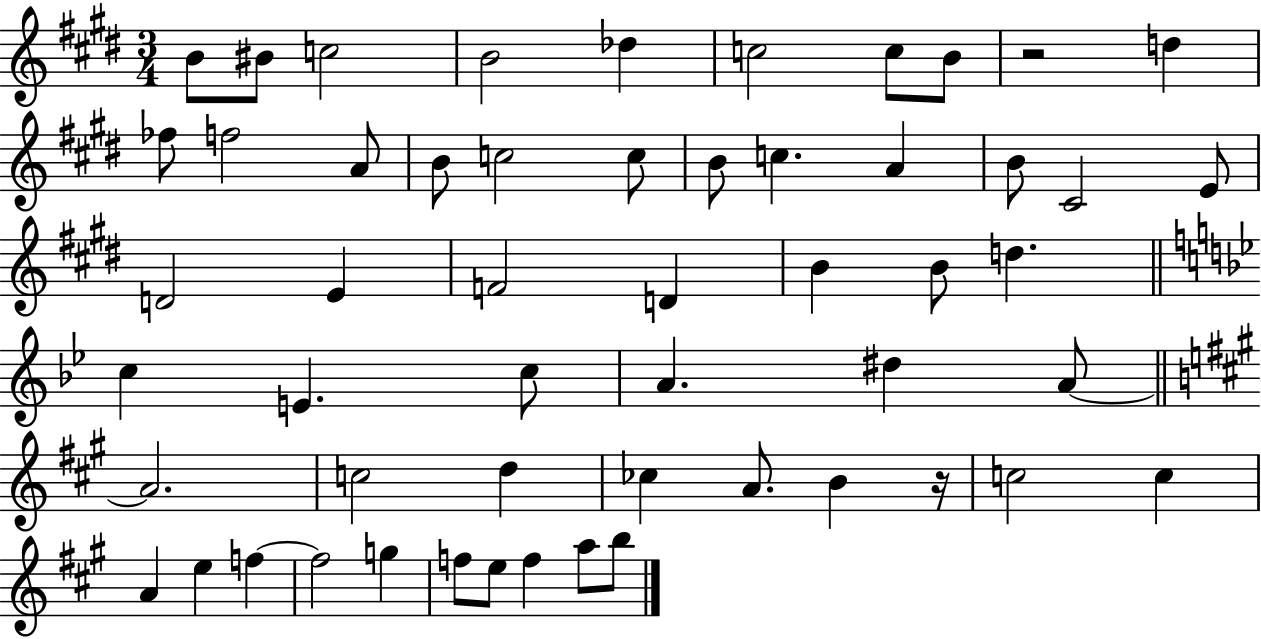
B4/e B#4/e C5/h B4/h Db5/q C5/h C5/e B4/e R/h D5/q Fb5/e F5/h A4/e B4/e C5/h C5/e B4/e C5/q. A4/q B4/e C#4/h E4/e D4/h E4/q F4/h D4/q B4/q B4/e D5/q. C5/q E4/q. C5/e A4/q. D#5/q A4/e A4/h. C5/h D5/q Cb5/q A4/e. B4/q R/s C5/h C5/q A4/q E5/q F5/q F5/h G5/q F5/e E5/e F5/q A5/e B5/e